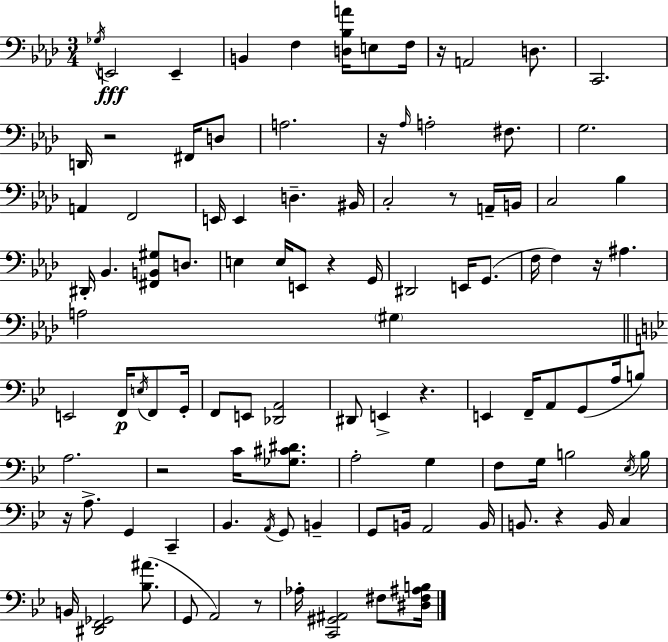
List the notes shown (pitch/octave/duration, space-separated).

{Gb3/s} E2/h E2/q B2/q F3/q [D3,Bb3,A4]/s E3/e F3/s R/s A2/h D3/e. C2/h. D2/s R/h F#2/s D3/e A3/h. R/s {Ab3/s} A3/h F#3/e. G3/h. A2/q F2/h E2/s E2/q D3/q. B#2/s C3/h R/e A2/s B2/s C3/h Bb3/q D#2/s Bb2/q. [F#2,B2,G#3]/e D3/e. E3/q E3/s E2/e R/q G2/s D#2/h E2/s G2/e. F3/s F3/q R/s A#3/q. A3/h G#3/q E2/h F2/s {E3/s} F2/e G2/s F2/e E2/e [Db2,A2]/h D#2/e E2/q R/q. E2/q F2/s A2/e G2/e A3/s B3/e A3/h. R/h C4/s [Gb3,C#4,D#4]/e. A3/h G3/q F3/e G3/s B3/h {Eb3/s} B3/s R/s A3/e. G2/q C2/q Bb2/q. {A2/s} G2/e B2/q G2/e B2/s A2/h B2/s B2/e. R/q B2/s C3/q B2/s [D#2,F2,Gb2]/h [Bb3,A#4]/e. G2/e A2/h R/e Ab3/s [C2,G#2,A#2]/h F#3/e [D#3,F#3,A#3,B3]/s